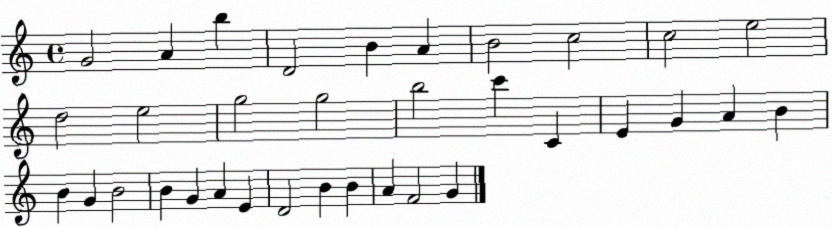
X:1
T:
M:C
L:1/8
K:C
G4 A2 b2 | D4 B2 A2 | B4 c4 | c4 e4 |
d4 e4 | g4 g4 | b4 c'2 C2 | E2 G2 A2 B2 |
B2 G2 B4 | B2 G2 A2 E2 | D4 B2 B2 | A2 F4 G2 |]